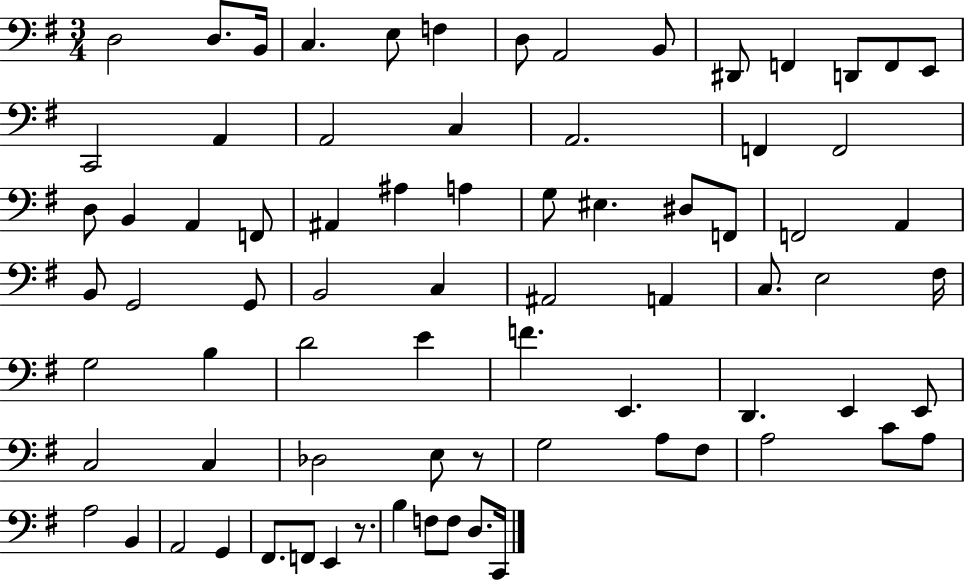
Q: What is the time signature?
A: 3/4